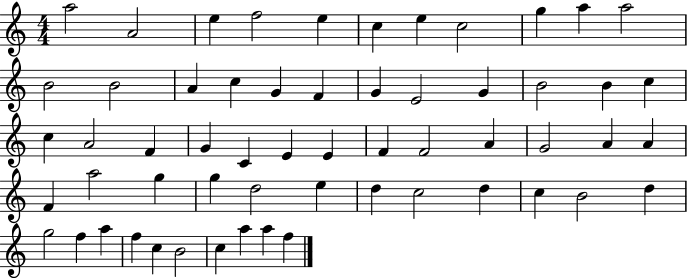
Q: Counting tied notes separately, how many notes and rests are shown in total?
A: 58